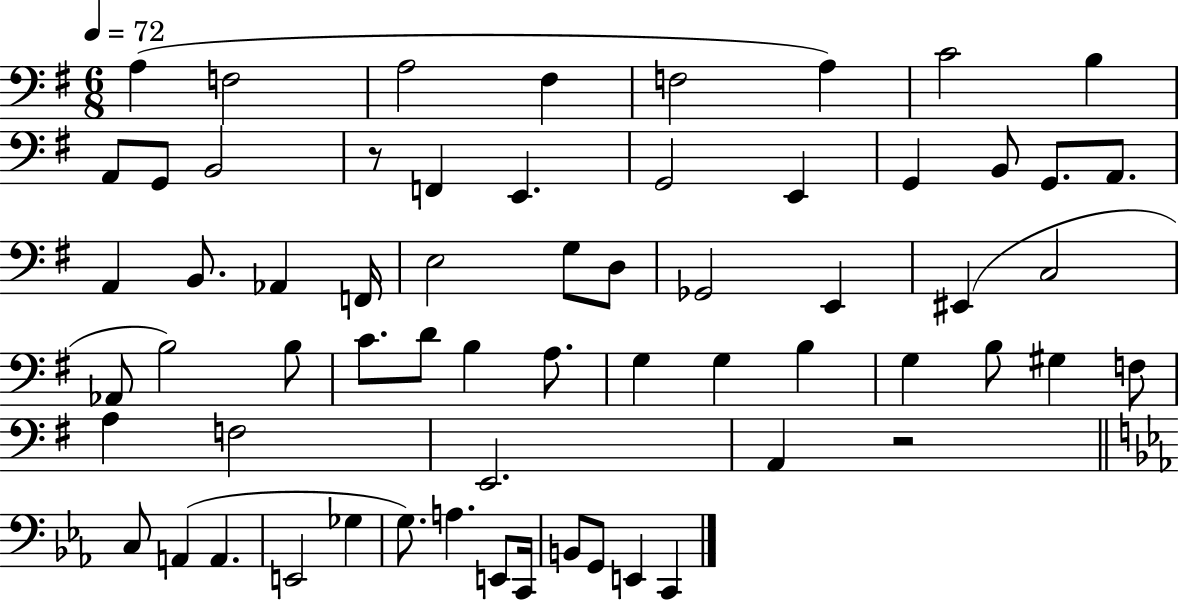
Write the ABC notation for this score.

X:1
T:
M:6/8
L:1/8
Q:1/4=72
K:G clef=bass
(A,2 =F,4 | A,4 F,2 | =F,4 A,2) | C4 B,2 |
A,, G,, B,,4 | z =F,,2 E,,3 | G,,4 E,,2 | G,,2 B,, G,,3/2 A,,3/2 |
A,,2 B,,3/2 _A,,2 =F,,/2 | E,4 G, D, | _G,,4 E,,2 | (^E,,2 C,4 |
_A,, B,4) B, | C3/2 D B,2 A,3/2 | G,2 G,2 B,2 | G,2 B, ^G,2 =F, |
A,2 =F,4 | E,,6 | A,,2 z4 ||
K:Cm clef=bass
C, (=A,,2 =A,,3 | =E,,4 _G,2 | G,3/2) =A,3 =E,, C,,/2 | =B,, G,, =E,,2 C,,2 |]